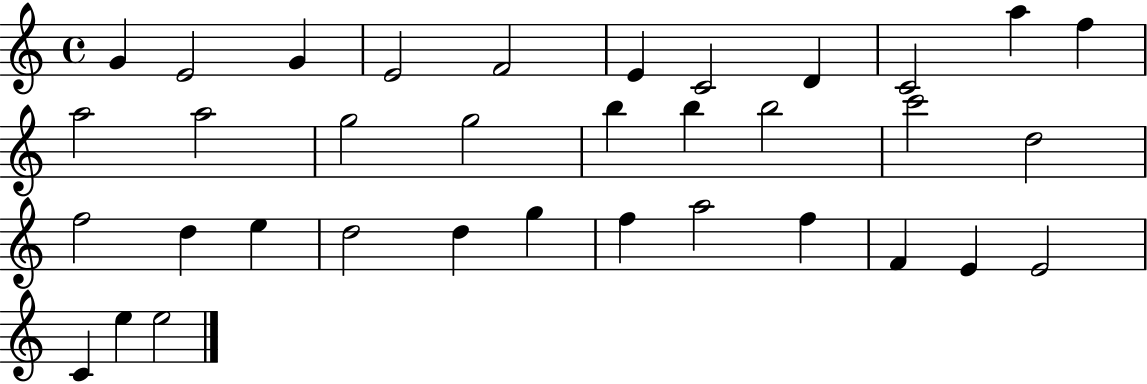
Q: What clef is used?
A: treble